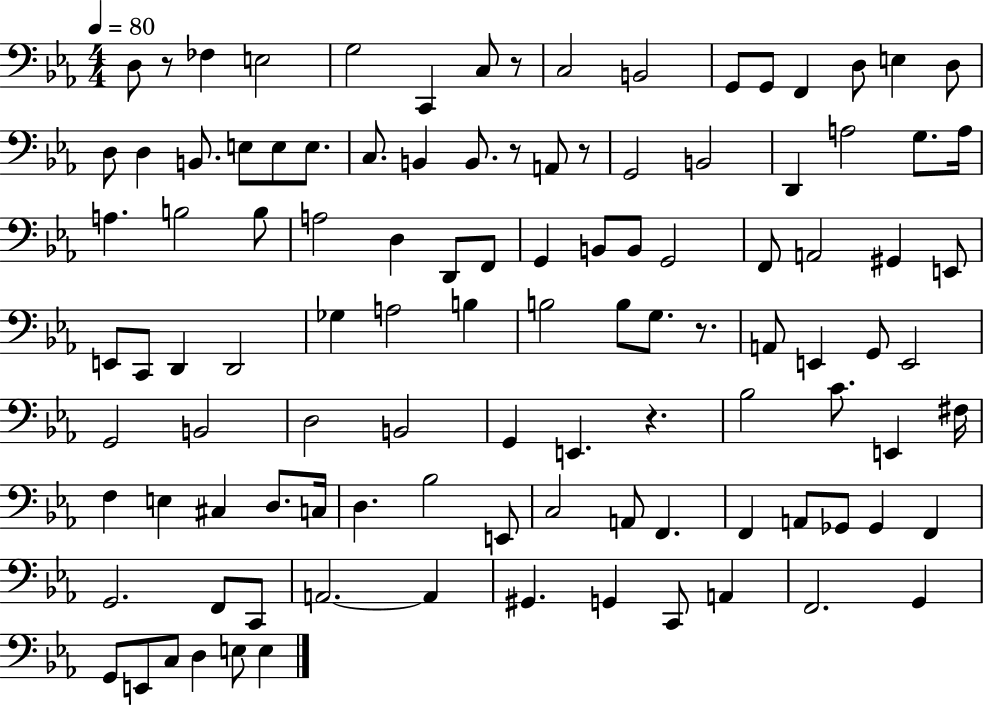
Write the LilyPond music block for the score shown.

{
  \clef bass
  \numericTimeSignature
  \time 4/4
  \key ees \major
  \tempo 4 = 80
  d8 r8 fes4 e2 | g2 c,4 c8 r8 | c2 b,2 | g,8 g,8 f,4 d8 e4 d8 | \break d8 d4 b,8. e8 e8 e8. | c8. b,4 b,8. r8 a,8 r8 | g,2 b,2 | d,4 a2 g8. a16 | \break a4. b2 b8 | a2 d4 d,8 f,8 | g,4 b,8 b,8 g,2 | f,8 a,2 gis,4 e,8 | \break e,8 c,8 d,4 d,2 | ges4 a2 b4 | b2 b8 g8. r8. | a,8 e,4 g,8 e,2 | \break g,2 b,2 | d2 b,2 | g,4 e,4. r4. | bes2 c'8. e,4 fis16 | \break f4 e4 cis4 d8. c16 | d4. bes2 e,8 | c2 a,8 f,4. | f,4 a,8 ges,8 ges,4 f,4 | \break g,2. f,8 c,8 | a,2.~ a,4 | gis,4. g,4 c,8 a,4 | f,2. g,4 | \break g,8 e,8 c8 d4 e8 e4 | \bar "|."
}